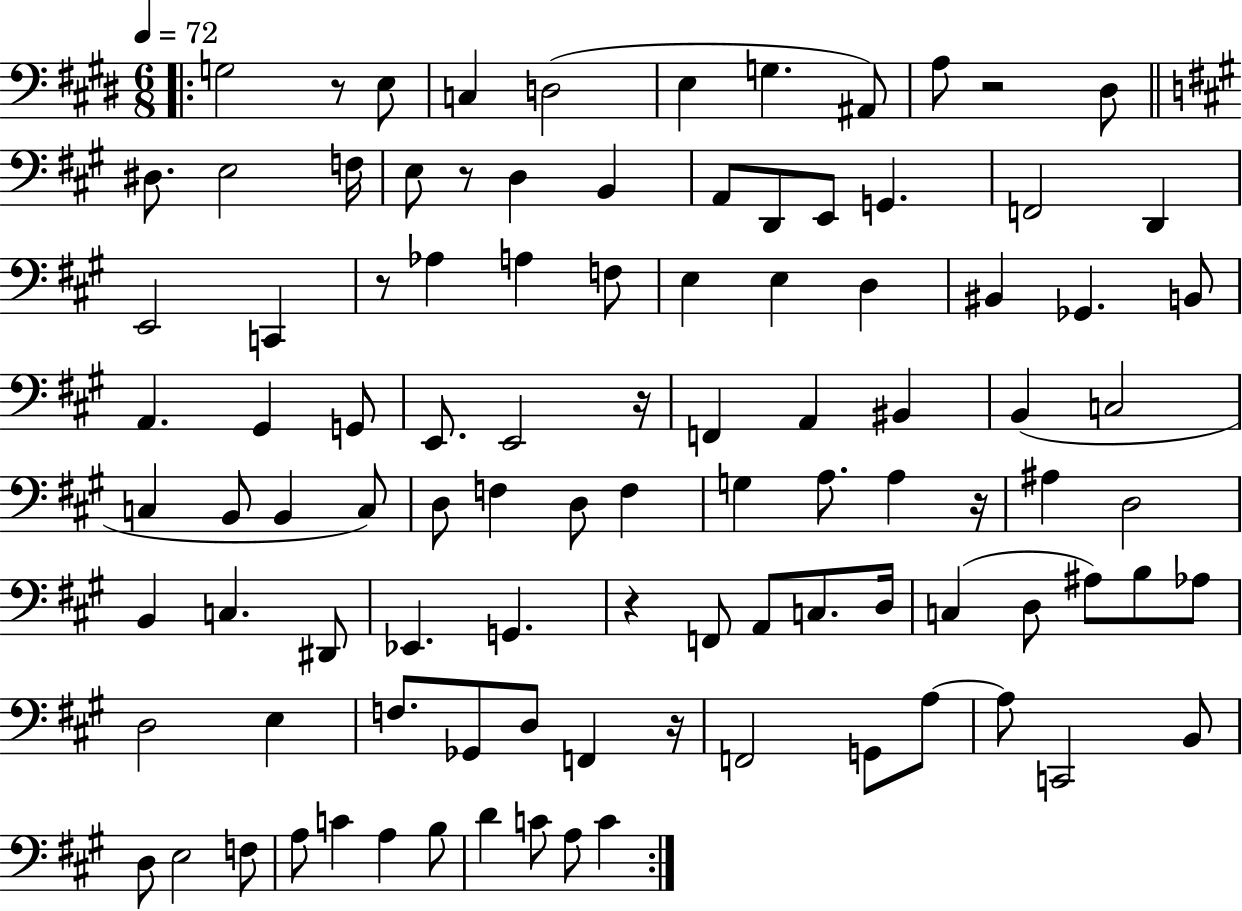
{
  \clef bass
  \numericTimeSignature
  \time 6/8
  \key e \major
  \tempo 4 = 72
  \repeat volta 2 { \bar ".|:" g2 r8 e8 | c4 d2( | e4 g4. ais,8) | a8 r2 dis8 | \break \bar "||" \break \key a \major dis8. e2 f16 | e8 r8 d4 b,4 | a,8 d,8 e,8 g,4. | f,2 d,4 | \break e,2 c,4 | r8 aes4 a4 f8 | e4 e4 d4 | bis,4 ges,4. b,8 | \break a,4. gis,4 g,8 | e,8. e,2 r16 | f,4 a,4 bis,4 | b,4( c2 | \break c4 b,8 b,4 c8) | d8 f4 d8 f4 | g4 a8. a4 r16 | ais4 d2 | \break b,4 c4. dis,8 | ees,4. g,4. | r4 f,8 a,8 c8. d16 | c4( d8 ais8) b8 aes8 | \break d2 e4 | f8. ges,8 d8 f,4 r16 | f,2 g,8 a8~ | a8 c,2 b,8 | \break d8 e2 f8 | a8 c'4 a4 b8 | d'4 c'8 a8 c'4 | }
}